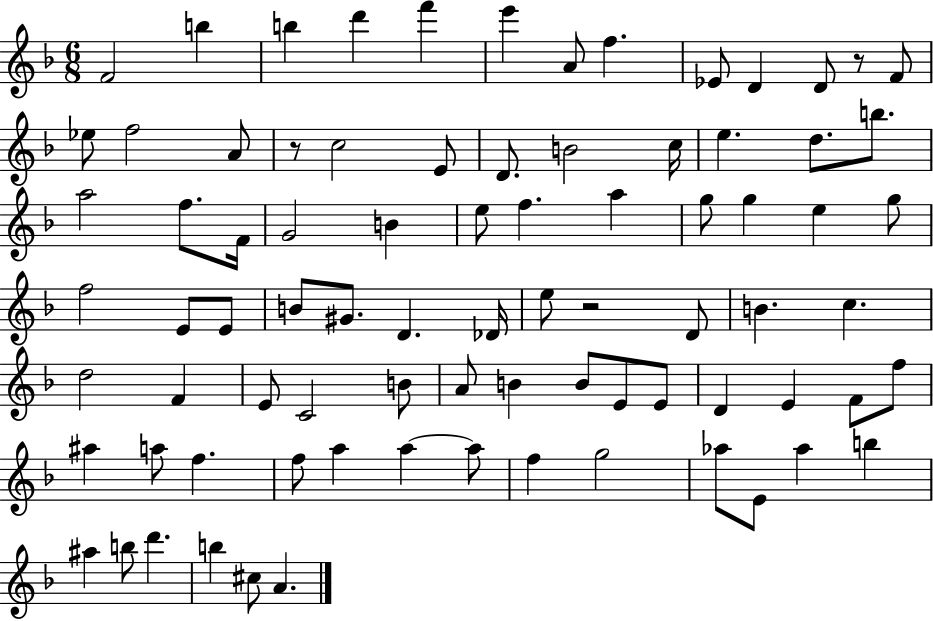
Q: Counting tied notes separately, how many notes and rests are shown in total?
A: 82